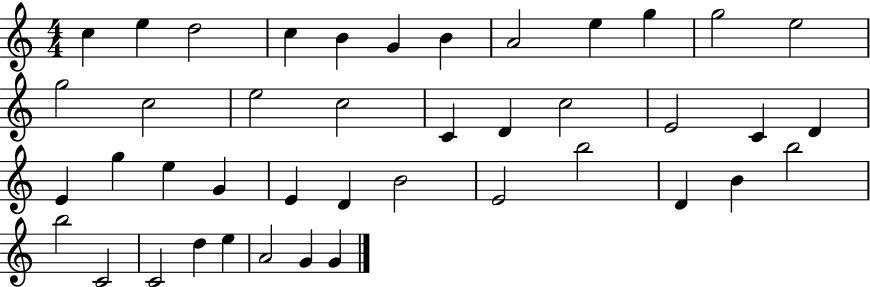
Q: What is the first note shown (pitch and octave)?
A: C5